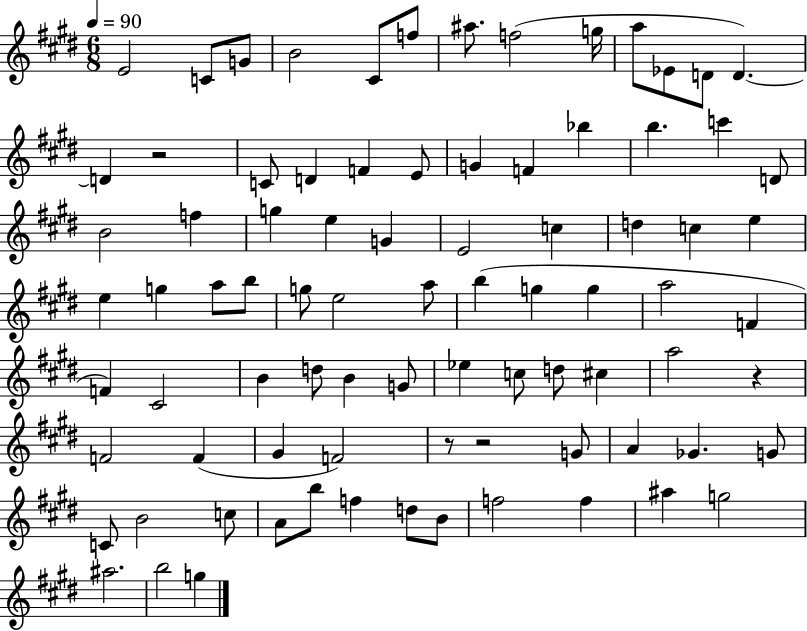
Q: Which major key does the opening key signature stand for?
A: E major